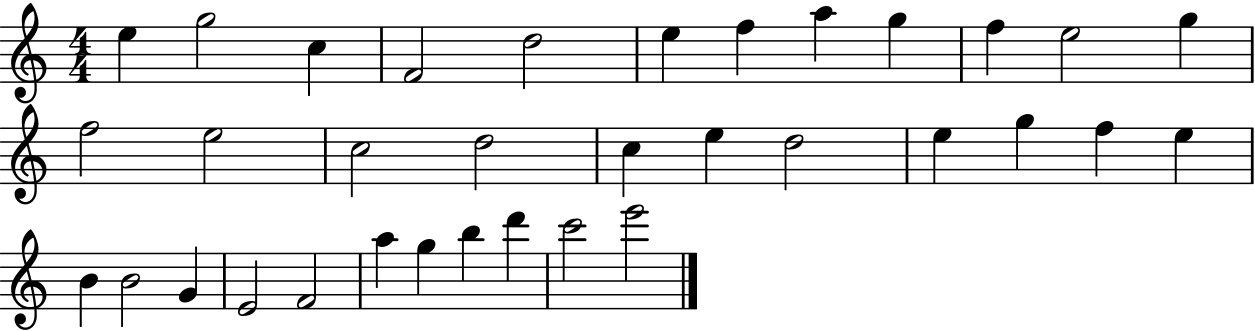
X:1
T:
M:4/4
L:1/8
K:C
e2 g4 c2 | F4 d4 | e2 f2 a2 g2 | f2 e4 g2 |
f4 e4 | c4 d4 | c2 e2 d4 | e2 g2 f2 e2 |
B2 B4 G2 | E4 F4 | a2 g2 b2 d'2 | c'4 e'4 |]